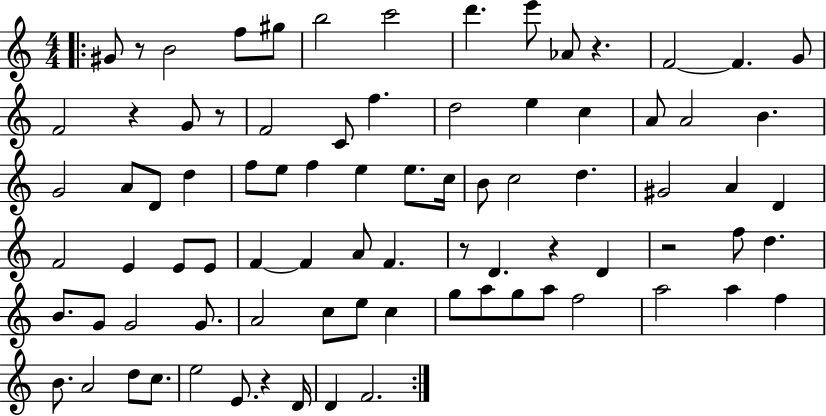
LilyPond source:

{
  \clef treble
  \numericTimeSignature
  \time 4/4
  \key c \major
  \repeat volta 2 { \bar ".|:" gis'8 r8 b'2 f''8 gis''8 | b''2 c'''2 | d'''4. e'''8 aes'8 r4. | f'2~ f'4. g'8 | \break f'2 r4 g'8 r8 | f'2 c'8 f''4. | d''2 e''4 c''4 | a'8 a'2 b'4. | \break g'2 a'8 d'8 d''4 | f''8 e''8 f''4 e''4 e''8. c''16 | b'8 c''2 d''4. | gis'2 a'4 d'4 | \break f'2 e'4 e'8 e'8 | f'4~ f'4 a'8 f'4. | r8 d'4. r4 d'4 | r2 f''8 d''4. | \break b'8. g'8 g'2 g'8. | a'2 c''8 e''8 c''4 | g''8 a''8 g''8 a''8 f''2 | a''2 a''4 f''4 | \break b'8. a'2 d''8 c''8. | e''2 e'8. r4 d'16 | d'4 f'2. | }
}